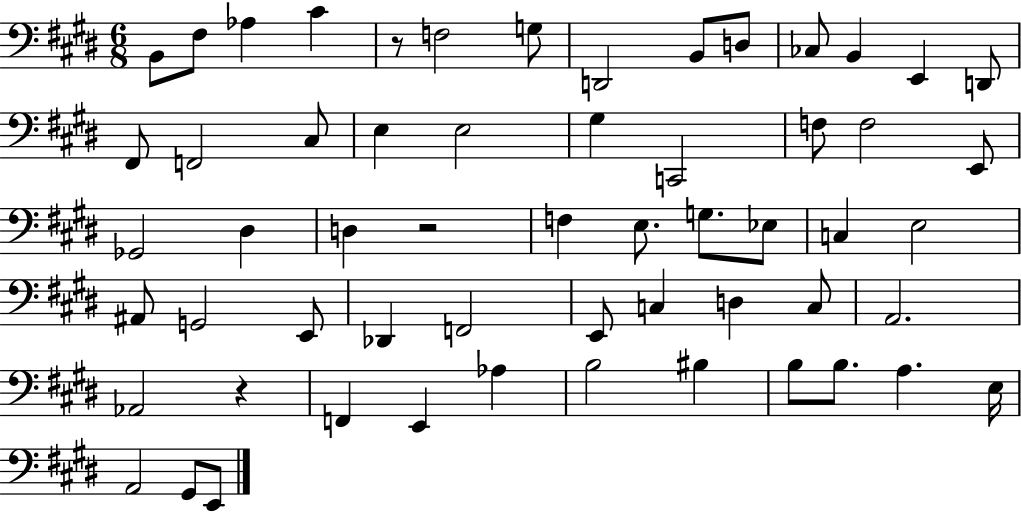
{
  \clef bass
  \numericTimeSignature
  \time 6/8
  \key e \major
  b,8 fis8 aes4 cis'4 | r8 f2 g8 | d,2 b,8 d8 | ces8 b,4 e,4 d,8 | \break fis,8 f,2 cis8 | e4 e2 | gis4 c,2 | f8 f2 e,8 | \break ges,2 dis4 | d4 r2 | f4 e8. g8. ees8 | c4 e2 | \break ais,8 g,2 e,8 | des,4 f,2 | e,8 c4 d4 c8 | a,2. | \break aes,2 r4 | f,4 e,4 aes4 | b2 bis4 | b8 b8. a4. e16 | \break a,2 gis,8 e,8 | \bar "|."
}